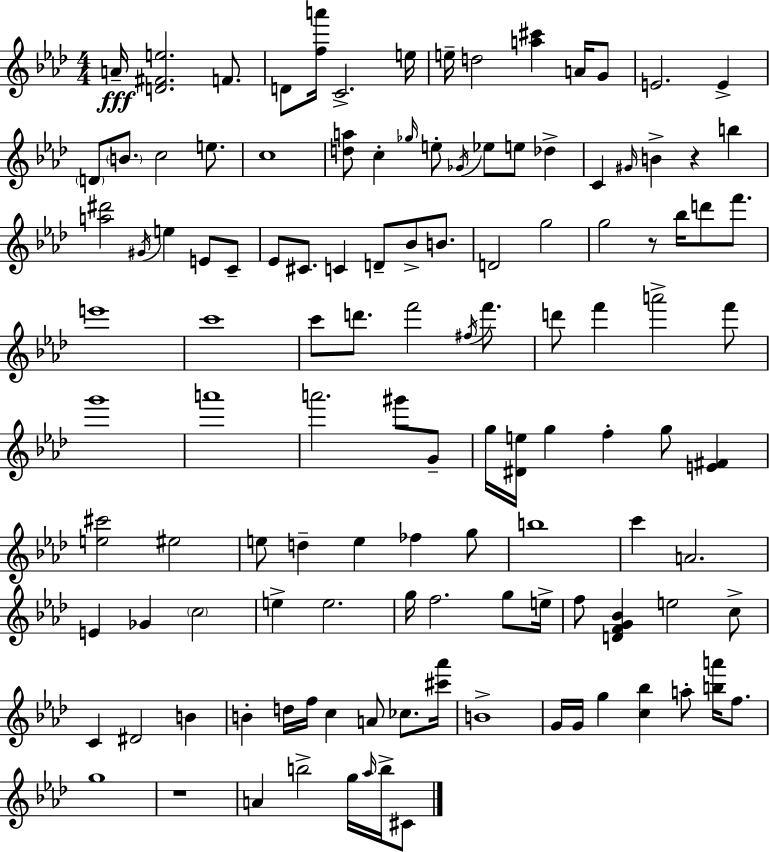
{
  \clef treble
  \numericTimeSignature
  \time 4/4
  \key f \minor
  a'16--\fff <d' fis' e''>2. f'8. | d'8 <f'' a'''>16 c'2.-> e''16 | e''16-- d''2 <a'' cis'''>4 a'16 g'8 | e'2. e'4-> | \break \parenthesize d'8 \parenthesize b'8. c''2 e''8. | c''1 | <d'' a''>8 c''4-. \grace { ges''16 } e''8-. \acciaccatura { ges'16 } ees''8 e''8 des''4-> | c'4 \grace { gis'16 } b'4-> r4 b''4 | \break <a'' dis'''>2 \acciaccatura { gis'16 } e''4 e'8 c'8-- | ees'8 cis'8. c'4 d'8-- bes'8-> b'8. | d'2 g''2 | g''2 r8 bes''16 d'''8 f'''8. | \break e'''1 | c'''1 | c'''8 d'''8. f'''2 \acciaccatura { fis''16 } f'''8. | d'''8 f'''4 a'''2-> f'''8 | \break g'''1 | a'''1 | a'''2. gis'''8 g'8-- | g''16 <dis' e''>16 g''4 f''4-. g''8 <e' fis'>4 | \break <e'' cis'''>2 eis''2 | e''8 d''4-- e''4 fes''4 g''8 | b''1 | c'''4 a'2. | \break e'4 ges'4 \parenthesize c''2 | e''4-> e''2. | g''16 f''2. g''8 e''16-> | f''8 <d' f' g' bes'>4 e''2 c''8-> | \break c'4 dis'2 b'4 | b'4-. d''16 f''16 c''4 a'8 ces''8. <cis''' aes'''>16 | b'1-> | g'16 g'16 g''4 <c'' bes''>4 a''8-. <b'' a'''>16 f''8. | \break g''1 | r1 | a'4 b''2-> g''16 \grace { aes''16 } b''16-> cis'8 | \bar "|."
}